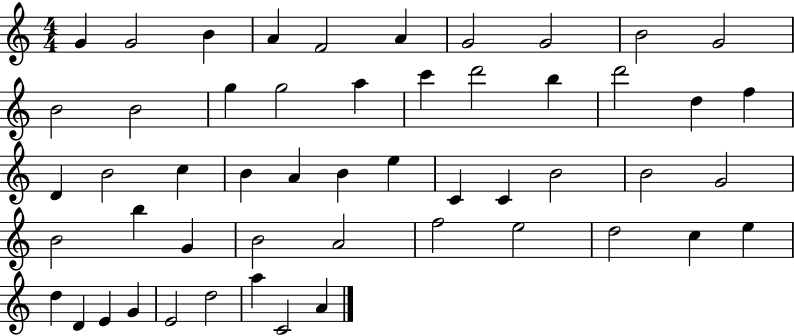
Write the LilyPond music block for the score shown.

{
  \clef treble
  \numericTimeSignature
  \time 4/4
  \key c \major
  g'4 g'2 b'4 | a'4 f'2 a'4 | g'2 g'2 | b'2 g'2 | \break b'2 b'2 | g''4 g''2 a''4 | c'''4 d'''2 b''4 | d'''2 d''4 f''4 | \break d'4 b'2 c''4 | b'4 a'4 b'4 e''4 | c'4 c'4 b'2 | b'2 g'2 | \break b'2 b''4 g'4 | b'2 a'2 | f''2 e''2 | d''2 c''4 e''4 | \break d''4 d'4 e'4 g'4 | e'2 d''2 | a''4 c'2 a'4 | \bar "|."
}